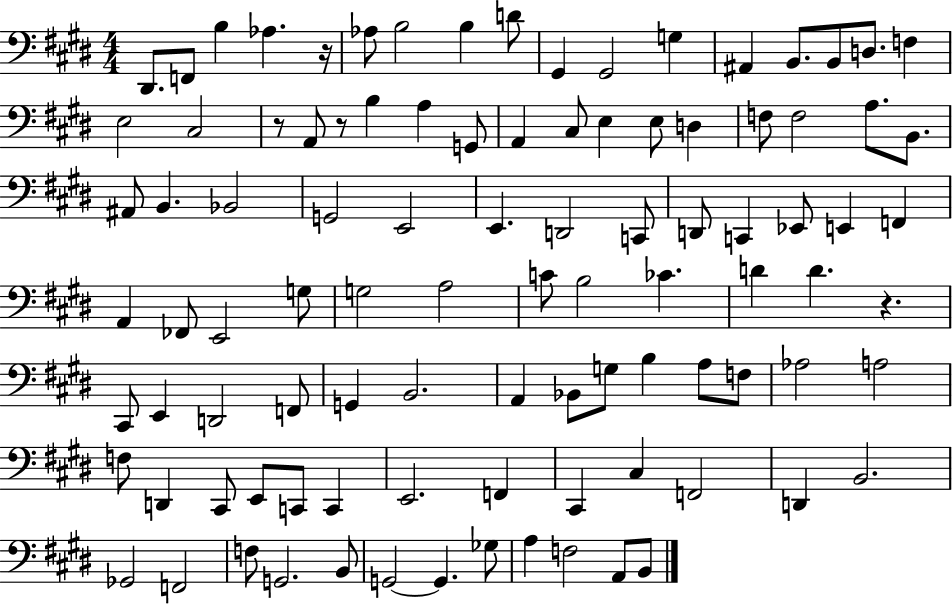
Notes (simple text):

D#2/e. F2/e B3/q Ab3/q. R/s Ab3/e B3/h B3/q D4/e G#2/q G#2/h G3/q A#2/q B2/e. B2/e D3/e. F3/q E3/h C#3/h R/e A2/e R/e B3/q A3/q G2/e A2/q C#3/e E3/q E3/e D3/q F3/e F3/h A3/e. B2/e. A#2/e B2/q. Bb2/h G2/h E2/h E2/q. D2/h C2/e D2/e C2/q Eb2/e E2/q F2/q A2/q Fb2/e E2/h G3/e G3/h A3/h C4/e B3/h Cb4/q. D4/q D4/q. R/q. C#2/e E2/q D2/h F2/e G2/q B2/h. A2/q Bb2/e G3/e B3/q A3/e F3/e Ab3/h A3/h F3/e D2/q C#2/e E2/e C2/e C2/q E2/h. F2/q C#2/q C#3/q F2/h D2/q B2/h. Gb2/h F2/h F3/e G2/h. B2/e G2/h G2/q. Gb3/e A3/q F3/h A2/e B2/e